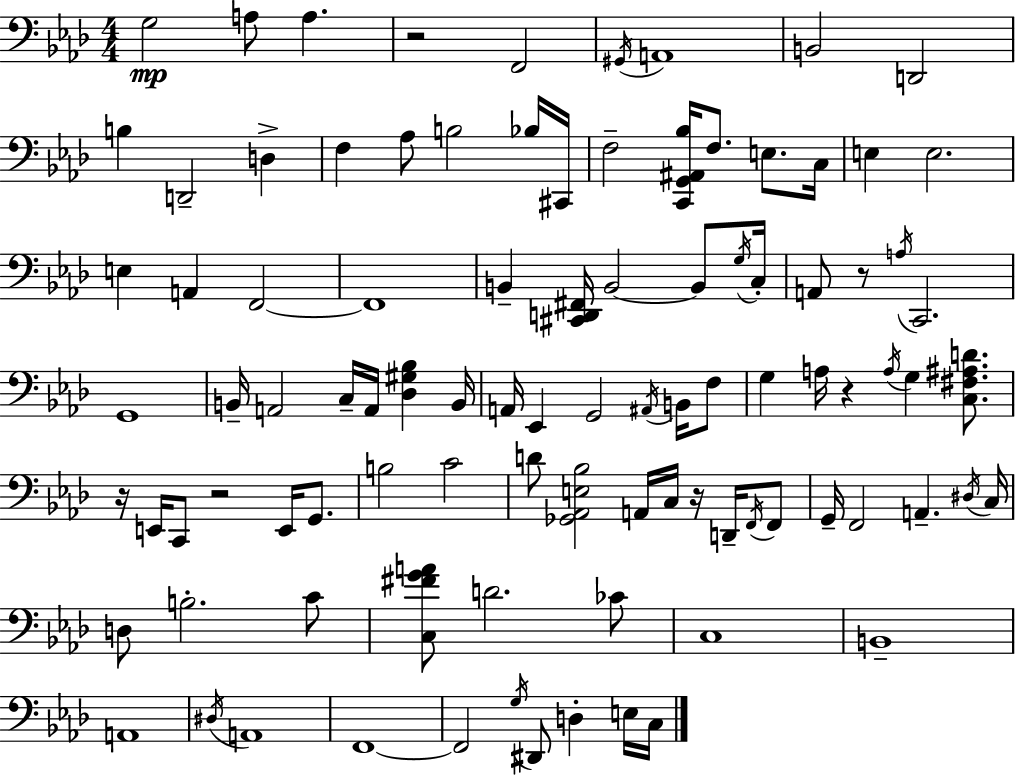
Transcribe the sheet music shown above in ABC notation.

X:1
T:
M:4/4
L:1/8
K:Ab clef=bass
!mp!G,4 =A, =A,3 | z4 F,,4 | {/^G,,/2} =A,,8 | =B,,4 =D,,4 |
=B,2 !tenuto!=D,,4 !accent!=D,2 | F,2 A, =B,4 _B,/2 ^C,,/2 | !tenuto!F,4 [C,,G,,^A,,B,]/2 F,3/2 =E,3/2 C,/2 | =E,2 =E,6 |
=E,2 =A,,2 F,,4- | F,,8 | !tenuto!=B,,2 [^C,,=D,,^F,,]/2 =B,,4- =B,, {/G,/2} .=C,/2 | =A,, z {/=A,/2} C,,6 |
G,,8 | !tenuto!=B,,/2 =A,,4 !tenuto!C,/2 =A,,/2 [D,^G,_B,]2 =B,,/2 | =A,,/2 E,,2 G,,4 {/^A,,/2} =B,,/2 F, | G,2 =A,/2 z2 {/=A,/2} G,2 [C,^F,^A,=D]3/2 |
z/2 =E,,/2 C,, z4 =E,,/2 G,,3/2 | =B,4 C4 | =D [_G,,A,,=E,B,]4 =A,,/2 C,/2 z/2 !tenuto!=D,,/2 {/F,,/2} F,, | !tenuto!G,,/2 F,,4 !tenuto!=A,,3 {/^D,/2} C,/2 |
=D, .=B,6 C | [C,^FG=A] =D6 _C | C,8 | !tenuto!=B,,8 |
=A,,8 | {/^D,/2} =A,,8 | F,,8- | F,,4 {/G,/2} ^D,, .=D,2 =E,/2 C,/2 |]